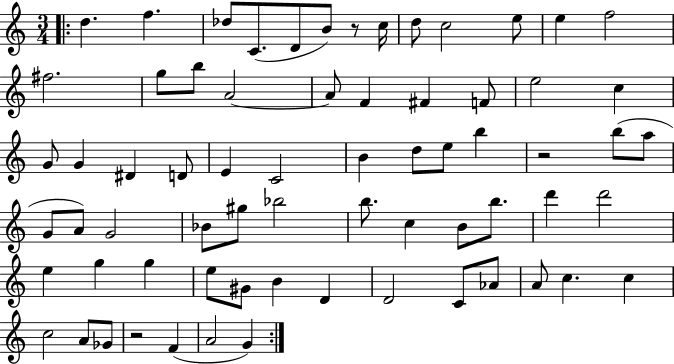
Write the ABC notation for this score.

X:1
T:
M:3/4
L:1/8
K:C
|: d3 f3 | _d (C3/2 =D B) z c/2 | d c4 e | e2 f4 |
^f6 | g b A4- | A F2 ^F2 =F | e4 c2 |
G G2 ^D2 =D | E2 C4 | B2 d e b2 | z4 (b a |
G A) G4 | _B ^g _b4 | b3/2 c2 B b3/2 | d'2 d'4 |
e2 g2 g2 | e ^G B2 D2 | D4 C _A | A c3 c2 |
c4 A _G | z4 (F2 | A4 G2) :|